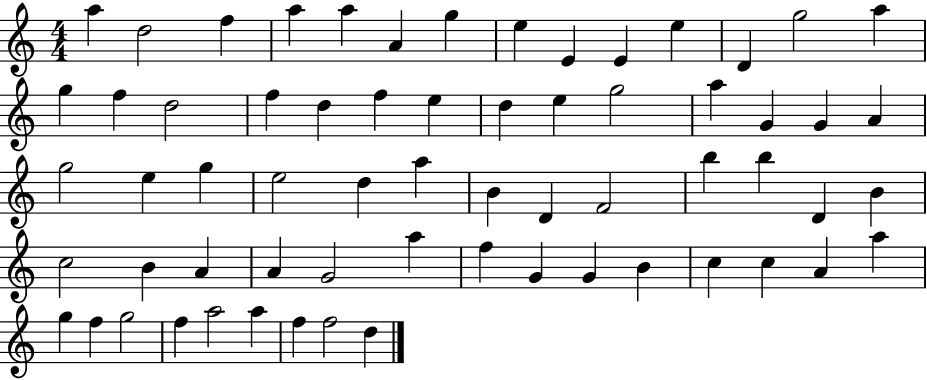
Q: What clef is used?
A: treble